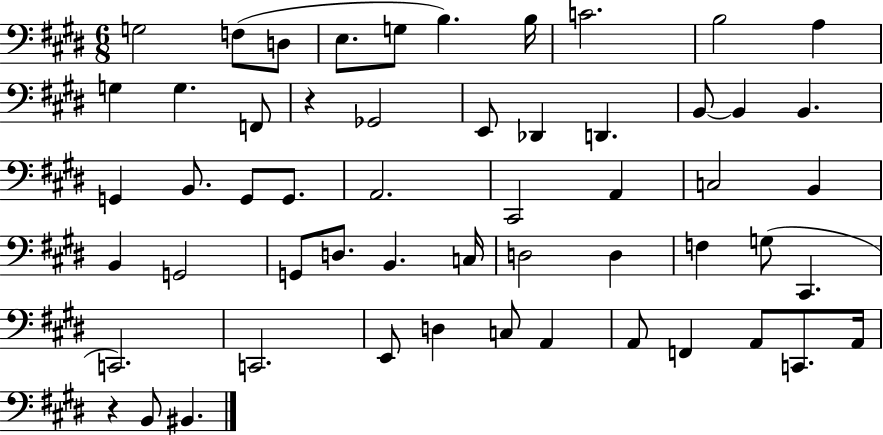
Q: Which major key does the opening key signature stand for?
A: E major